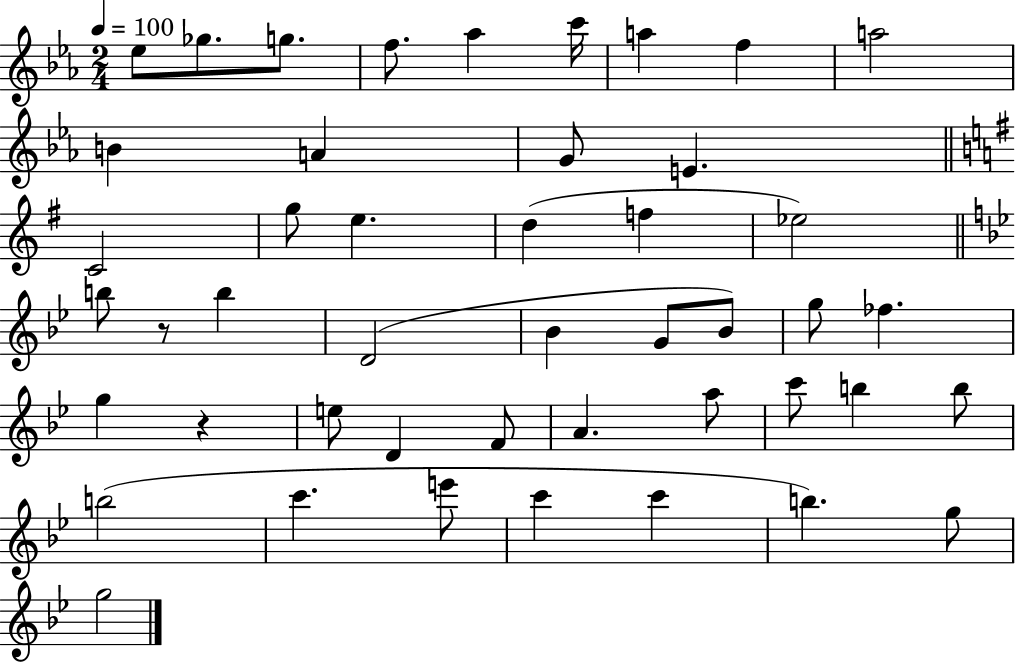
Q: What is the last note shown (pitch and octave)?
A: G5